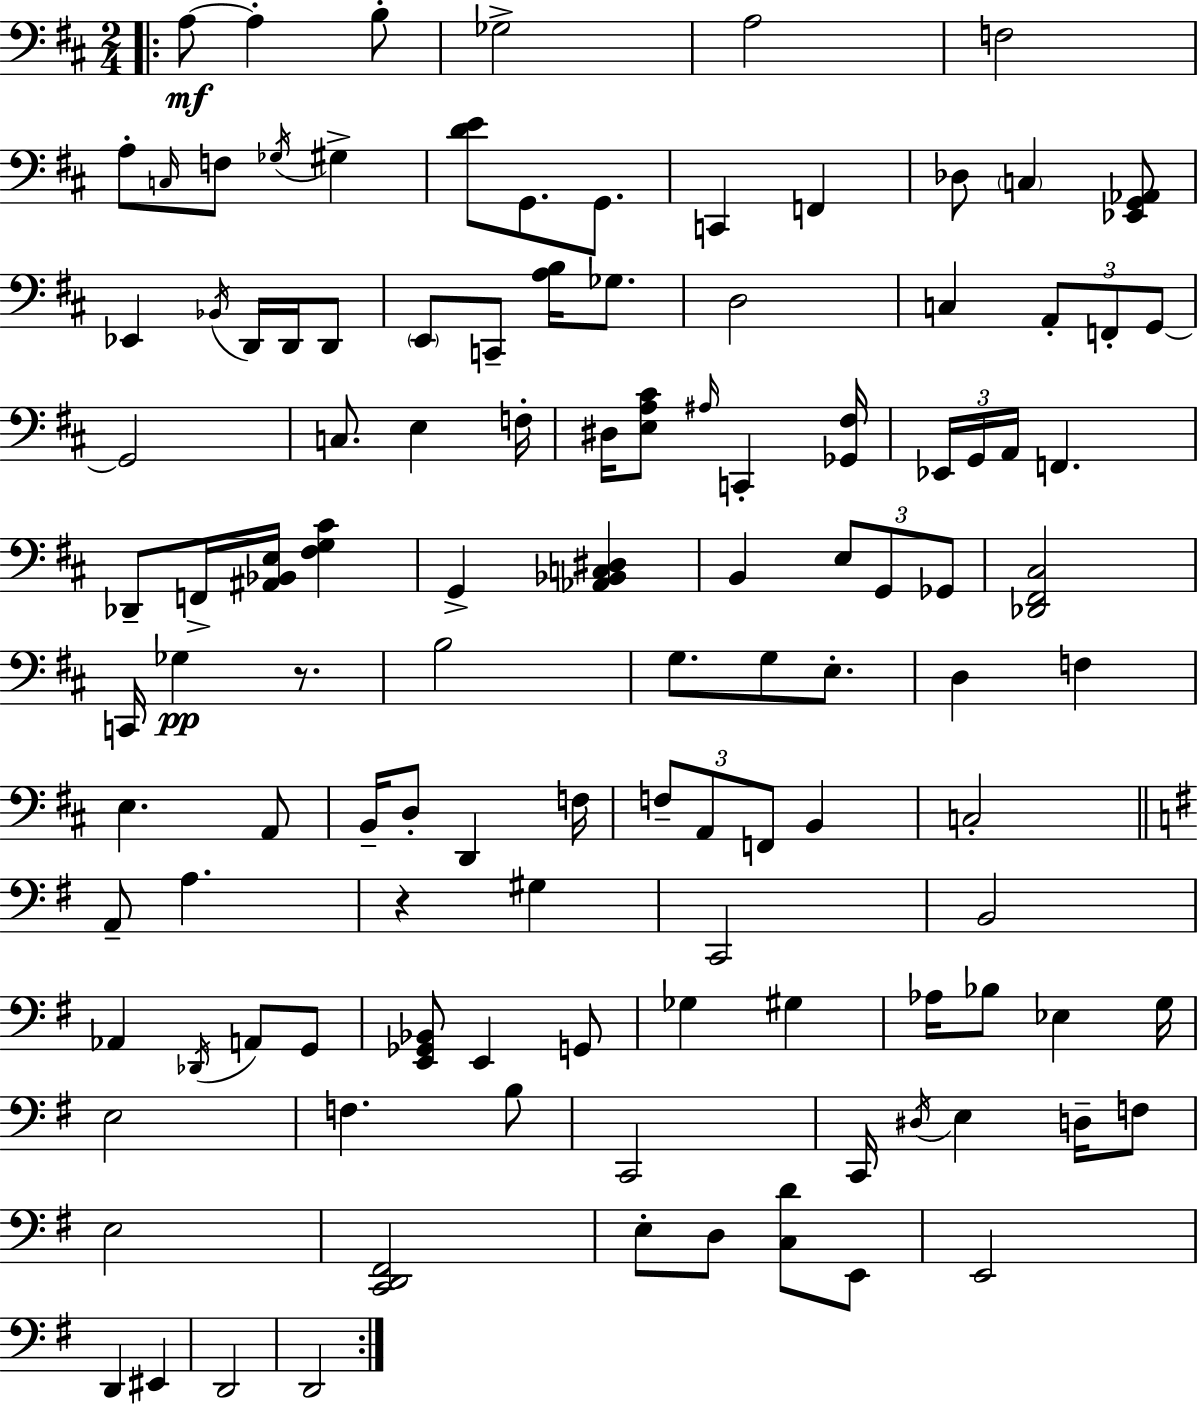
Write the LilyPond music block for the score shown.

{
  \clef bass
  \numericTimeSignature
  \time 2/4
  \key d \major
  \repeat volta 2 { \bar ".|:" a8~\mf a4-. b8-. | ges2-> | a2 | f2 | \break a8-. \grace { c16 } f8 \acciaccatura { ges16 } gis4-> | <d' e'>8 g,8. g,8. | c,4 f,4 | des8 \parenthesize c4 <ees, g, aes,>8 | \break ees,4 \acciaccatura { bes,16 } d,16 d,16 d,8 | \parenthesize e,8 c,8-- <a b>16 ges8. | d2 | c4 \tuplet 3/2 { a,8-. f,8-. g,8~ } | \break g,2 | c8. e4 f16-. | dis16 <e a cis'>8 \grace { ais16 } c,4-. <ges, fis>16 | \tuplet 3/2 { ees,16 g,16 a,16 } f,4. | \break des,8-- f,16-> <ais, bes, e>16 <fis g cis'>4 | g,4-> <aes, bes, c dis>4 | b,4 \tuplet 3/2 { e8 g,8 ges,8 } | <des, fis, cis>2 | \break c,16 ges4\pp r8. | b2 | g8. g8 e8.-. | d4 f4 | \break e4. a,8 | b,16-- d8-. d,4 f16 | \tuplet 3/2 { f8-- a,8 f,8 } b,4 | c2-. | \break \bar "||" \break \key e \minor a,8-- a4. | r4 gis4 | c,2 | b,2 | \break aes,4 \acciaccatura { des,16 } a,8 g,8 | <e, ges, bes,>8 e,4 g,8 | ges4 gis4 | aes16 bes8 ees4 g16 | \break e2 | f4. b8 | c,2 | c,16 \acciaccatura { dis16 } e4 d16-- f8 | \break e2 | <c, d, fis,>2 | e8-. d8 <c d'>8 e,8 | e,2 | \break d,4 eis,4 | d,2 | d,2 | }
}